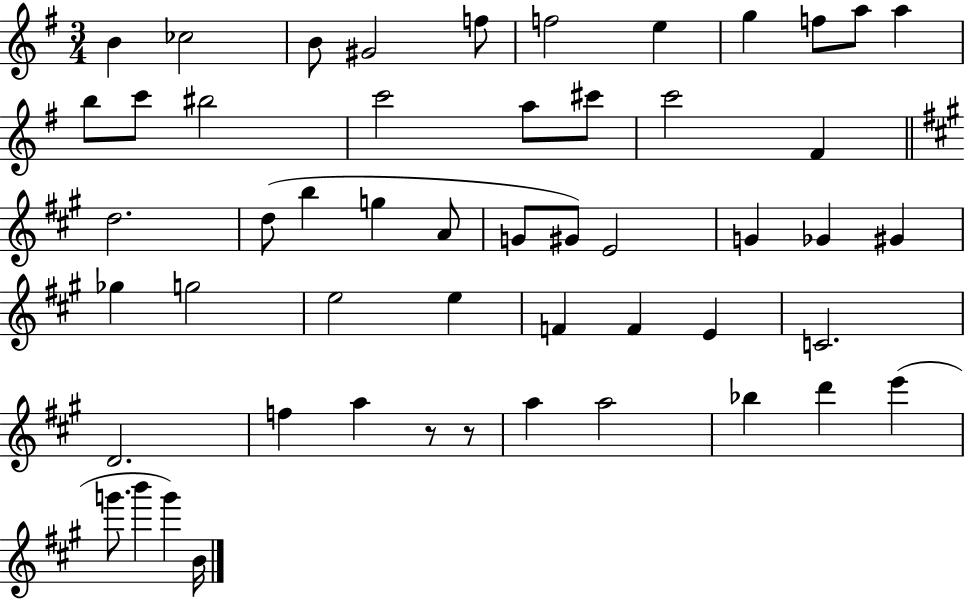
B4/q Cb5/h B4/e G#4/h F5/e F5/h E5/q G5/q F5/e A5/e A5/q B5/e C6/e B#5/h C6/h A5/e C#6/e C6/h F#4/q D5/h. D5/e B5/q G5/q A4/e G4/e G#4/e E4/h G4/q Gb4/q G#4/q Gb5/q G5/h E5/h E5/q F4/q F4/q E4/q C4/h. D4/h. F5/q A5/q R/e R/e A5/q A5/h Bb5/q D6/q E6/q G6/e. B6/q G6/q B4/s